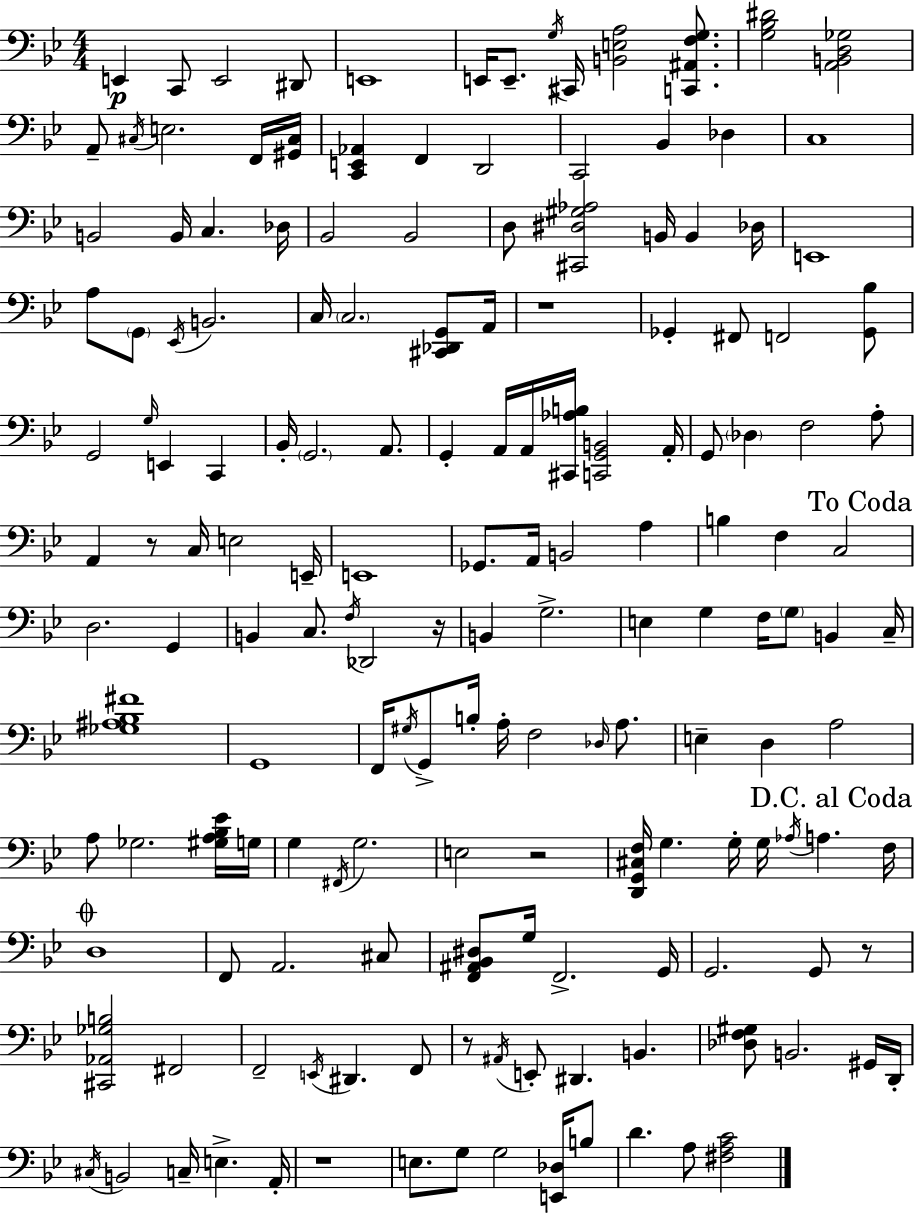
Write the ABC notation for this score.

X:1
T:
M:4/4
L:1/8
K:Bb clef=bass
!p!=E,,2 C,, =E,,4 ^D,, | =E,,8 | =E,,/2 !tenuto!=E,,3/2 {/G,/2} ^C,,/2 [=B,,=E,A,]4 [=C,,^A,,F,G,]3/2 | [G,B,^D]4 [A,,=B,,=D,_G,]4 |
!tenuto!A,, {/^C,/2} =E,6 F,,/2 [^G,,^C,]/2 | [C,,=E,,_A,,]2 F,,2 D,,4 | C,,4 B,,2 _D,2 | C,8 |
=B,,4 =B,,/2 C,3 _D,/2 | B,,4 B,,4 | D, [^C,,^D,^G,_A,]4 =B,,/2 =B,,2 _D,/2 | =E,,8 |
A, G,, {/E,,/2} =B,,6 | C,/2 C,6 [^C,,_D,,G,,] A,,/2 | z8 | ._G,,2 ^F,, =F,,4 [_G,,B,] |
G,,4 {G,/2} =E,,2 C,,2 | .B,,/2 G,,6 A,,3/2 | .G,,2 A,,/2 A,,/2 [^C,,_A,=B,]/2 [=C,,G,,=B,,]4 .=A,,/2 | G,, _D,2 F,4 .A, |
A,,2 z C,/2 =E,4 !tenuto!=E,,/2 | =E,,8 | _G,,3/2 A,,/2 =B,,4 A,2 | =B,2 F,2 C,4 "^To Coda"|
D,6 G,,2 | =B,,2 C,3/2 {/F,/2} _D,,4 z/2 | =B,,2 !accent!G,6 | =E,2 G,2 F,/2 G, =B,,2 !tenuto!C,/2 |
[_G,^A,B,^F]8 | G,,8 | F,,/2 {/^G,/2} !accent!=G,, .=B,/2 .A,/2 F,4 {_D,/2} A,3/2 | !tenuto!=E,2 D,2 A,4 |
A, _G,6 [^G,A,B,E]/2 =G,/2 | G,2 {/^F,,/2} G,6 | =E,4 z4 | [D,,G,,^C,F,]/2 G,3 .G,/2 G,/2 {/_A,/2} =A,3 F,/2 "^D.C. al Coda"|
!coda!D,8 | F,, A,,6 ^C, | [F,,^A,,B,,^D,] G,/2 !accent!F,,6 G,,/2 | G,,6 G,, z |
[^C,,_A,,_G,=B,]4 ^F,,4 | !tenuto!F,,4 {/=E,,/2} ^D,,3 F,, | z {/^A,,/2} .=E,, ^D,,3 =B,,3 | [_D,F,^G,] =B,,6 ^G,,/2 .=D,,/2 |
{/^C,/2} =B,,4 !tenuto!=C,/2 !accent!=E,3 .A,,/2 | z8 | =E,3/2 G, G,4 [=E,,_D,]/2 =B, | D3 A, [^F,A,C]4 |]